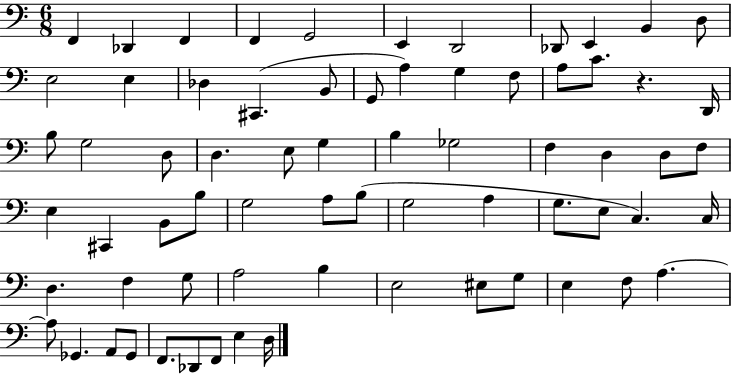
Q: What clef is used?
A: bass